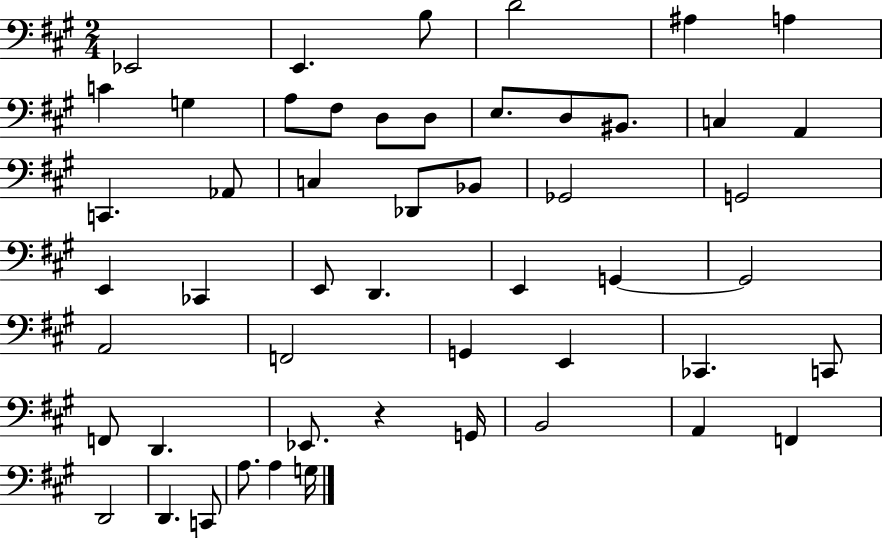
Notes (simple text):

Eb2/h E2/q. B3/e D4/h A#3/q A3/q C4/q G3/q A3/e F#3/e D3/e D3/e E3/e. D3/e B#2/e. C3/q A2/q C2/q. Ab2/e C3/q Db2/e Bb2/e Gb2/h G2/h E2/q Cb2/q E2/e D2/q. E2/q G2/q G2/h A2/h F2/h G2/q E2/q Cb2/q. C2/e F2/e D2/q. Eb2/e. R/q G2/s B2/h A2/q F2/q D2/h D2/q. C2/e A3/e. A3/q G3/s